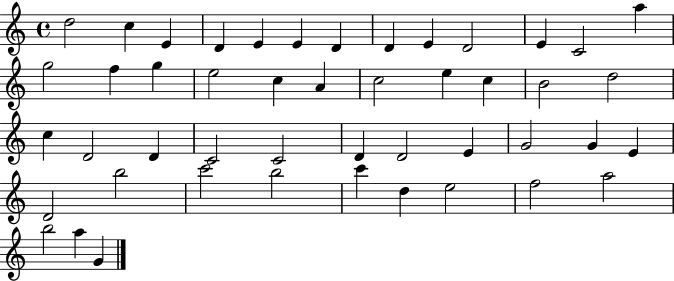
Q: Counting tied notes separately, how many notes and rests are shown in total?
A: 47